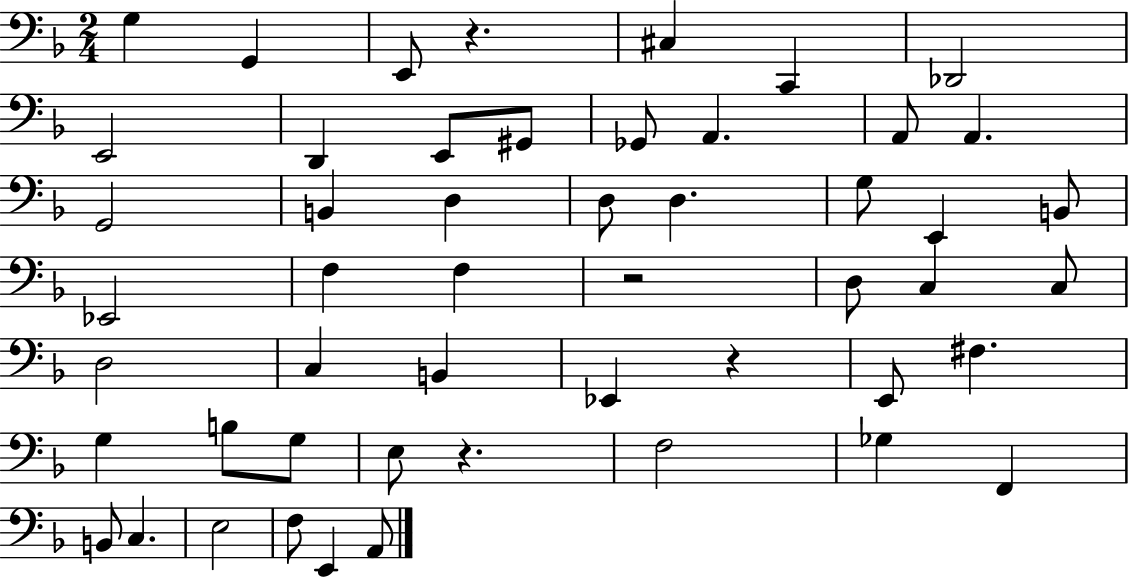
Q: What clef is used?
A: bass